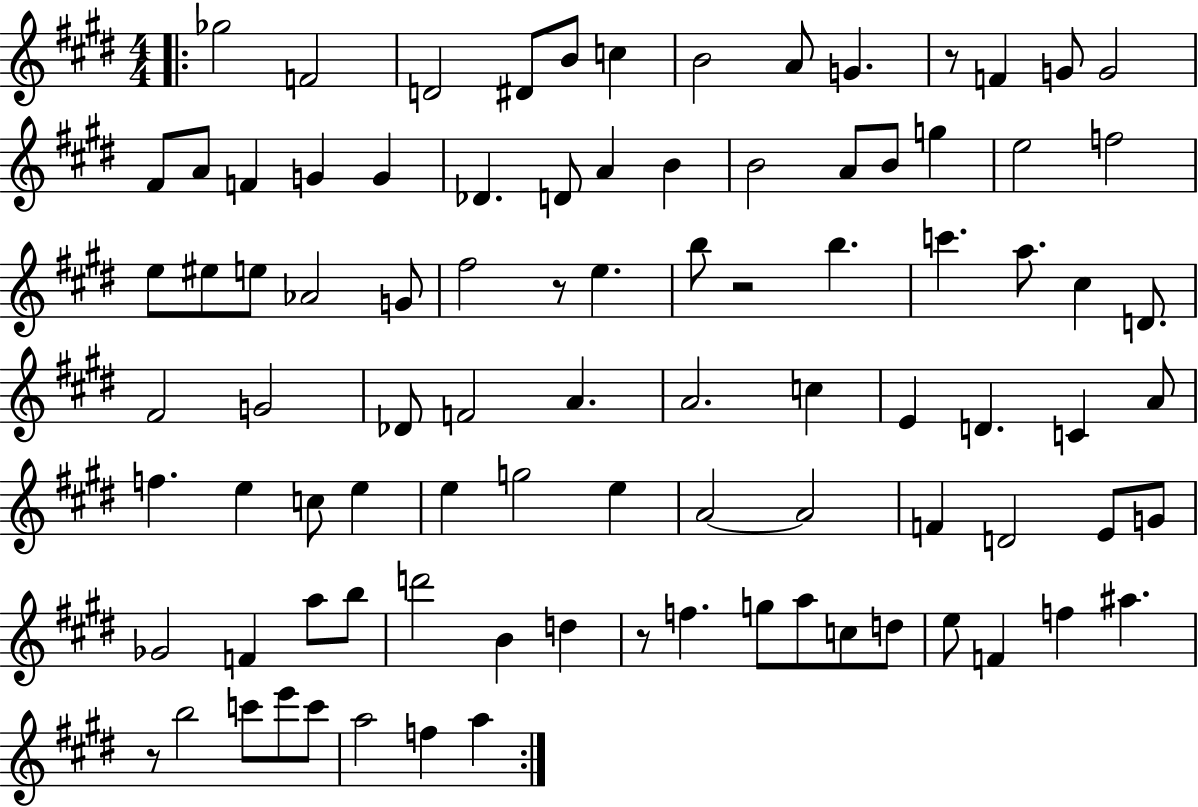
Gb5/h F4/h D4/h D#4/e B4/e C5/q B4/h A4/e G4/q. R/e F4/q G4/e G4/h F#4/e A4/e F4/q G4/q G4/q Db4/q. D4/e A4/q B4/q B4/h A4/e B4/e G5/q E5/h F5/h E5/e E#5/e E5/e Ab4/h G4/e F#5/h R/e E5/q. B5/e R/h B5/q. C6/q. A5/e. C#5/q D4/e. F#4/h G4/h Db4/e F4/h A4/q. A4/h. C5/q E4/q D4/q. C4/q A4/e F5/q. E5/q C5/e E5/q E5/q G5/h E5/q A4/h A4/h F4/q D4/h E4/e G4/e Gb4/h F4/q A5/e B5/e D6/h B4/q D5/q R/e F5/q. G5/e A5/e C5/e D5/e E5/e F4/q F5/q A#5/q. R/e B5/h C6/e E6/e C6/e A5/h F5/q A5/q